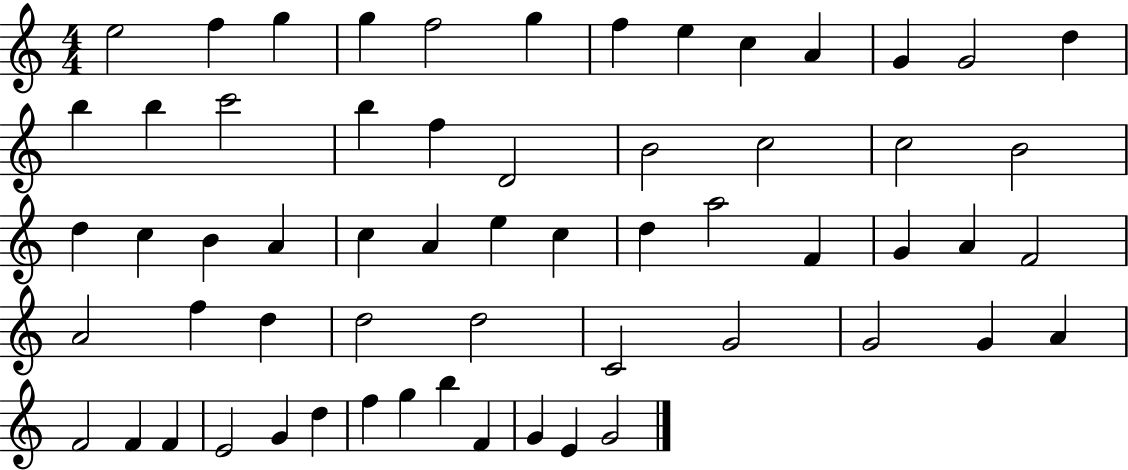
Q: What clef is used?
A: treble